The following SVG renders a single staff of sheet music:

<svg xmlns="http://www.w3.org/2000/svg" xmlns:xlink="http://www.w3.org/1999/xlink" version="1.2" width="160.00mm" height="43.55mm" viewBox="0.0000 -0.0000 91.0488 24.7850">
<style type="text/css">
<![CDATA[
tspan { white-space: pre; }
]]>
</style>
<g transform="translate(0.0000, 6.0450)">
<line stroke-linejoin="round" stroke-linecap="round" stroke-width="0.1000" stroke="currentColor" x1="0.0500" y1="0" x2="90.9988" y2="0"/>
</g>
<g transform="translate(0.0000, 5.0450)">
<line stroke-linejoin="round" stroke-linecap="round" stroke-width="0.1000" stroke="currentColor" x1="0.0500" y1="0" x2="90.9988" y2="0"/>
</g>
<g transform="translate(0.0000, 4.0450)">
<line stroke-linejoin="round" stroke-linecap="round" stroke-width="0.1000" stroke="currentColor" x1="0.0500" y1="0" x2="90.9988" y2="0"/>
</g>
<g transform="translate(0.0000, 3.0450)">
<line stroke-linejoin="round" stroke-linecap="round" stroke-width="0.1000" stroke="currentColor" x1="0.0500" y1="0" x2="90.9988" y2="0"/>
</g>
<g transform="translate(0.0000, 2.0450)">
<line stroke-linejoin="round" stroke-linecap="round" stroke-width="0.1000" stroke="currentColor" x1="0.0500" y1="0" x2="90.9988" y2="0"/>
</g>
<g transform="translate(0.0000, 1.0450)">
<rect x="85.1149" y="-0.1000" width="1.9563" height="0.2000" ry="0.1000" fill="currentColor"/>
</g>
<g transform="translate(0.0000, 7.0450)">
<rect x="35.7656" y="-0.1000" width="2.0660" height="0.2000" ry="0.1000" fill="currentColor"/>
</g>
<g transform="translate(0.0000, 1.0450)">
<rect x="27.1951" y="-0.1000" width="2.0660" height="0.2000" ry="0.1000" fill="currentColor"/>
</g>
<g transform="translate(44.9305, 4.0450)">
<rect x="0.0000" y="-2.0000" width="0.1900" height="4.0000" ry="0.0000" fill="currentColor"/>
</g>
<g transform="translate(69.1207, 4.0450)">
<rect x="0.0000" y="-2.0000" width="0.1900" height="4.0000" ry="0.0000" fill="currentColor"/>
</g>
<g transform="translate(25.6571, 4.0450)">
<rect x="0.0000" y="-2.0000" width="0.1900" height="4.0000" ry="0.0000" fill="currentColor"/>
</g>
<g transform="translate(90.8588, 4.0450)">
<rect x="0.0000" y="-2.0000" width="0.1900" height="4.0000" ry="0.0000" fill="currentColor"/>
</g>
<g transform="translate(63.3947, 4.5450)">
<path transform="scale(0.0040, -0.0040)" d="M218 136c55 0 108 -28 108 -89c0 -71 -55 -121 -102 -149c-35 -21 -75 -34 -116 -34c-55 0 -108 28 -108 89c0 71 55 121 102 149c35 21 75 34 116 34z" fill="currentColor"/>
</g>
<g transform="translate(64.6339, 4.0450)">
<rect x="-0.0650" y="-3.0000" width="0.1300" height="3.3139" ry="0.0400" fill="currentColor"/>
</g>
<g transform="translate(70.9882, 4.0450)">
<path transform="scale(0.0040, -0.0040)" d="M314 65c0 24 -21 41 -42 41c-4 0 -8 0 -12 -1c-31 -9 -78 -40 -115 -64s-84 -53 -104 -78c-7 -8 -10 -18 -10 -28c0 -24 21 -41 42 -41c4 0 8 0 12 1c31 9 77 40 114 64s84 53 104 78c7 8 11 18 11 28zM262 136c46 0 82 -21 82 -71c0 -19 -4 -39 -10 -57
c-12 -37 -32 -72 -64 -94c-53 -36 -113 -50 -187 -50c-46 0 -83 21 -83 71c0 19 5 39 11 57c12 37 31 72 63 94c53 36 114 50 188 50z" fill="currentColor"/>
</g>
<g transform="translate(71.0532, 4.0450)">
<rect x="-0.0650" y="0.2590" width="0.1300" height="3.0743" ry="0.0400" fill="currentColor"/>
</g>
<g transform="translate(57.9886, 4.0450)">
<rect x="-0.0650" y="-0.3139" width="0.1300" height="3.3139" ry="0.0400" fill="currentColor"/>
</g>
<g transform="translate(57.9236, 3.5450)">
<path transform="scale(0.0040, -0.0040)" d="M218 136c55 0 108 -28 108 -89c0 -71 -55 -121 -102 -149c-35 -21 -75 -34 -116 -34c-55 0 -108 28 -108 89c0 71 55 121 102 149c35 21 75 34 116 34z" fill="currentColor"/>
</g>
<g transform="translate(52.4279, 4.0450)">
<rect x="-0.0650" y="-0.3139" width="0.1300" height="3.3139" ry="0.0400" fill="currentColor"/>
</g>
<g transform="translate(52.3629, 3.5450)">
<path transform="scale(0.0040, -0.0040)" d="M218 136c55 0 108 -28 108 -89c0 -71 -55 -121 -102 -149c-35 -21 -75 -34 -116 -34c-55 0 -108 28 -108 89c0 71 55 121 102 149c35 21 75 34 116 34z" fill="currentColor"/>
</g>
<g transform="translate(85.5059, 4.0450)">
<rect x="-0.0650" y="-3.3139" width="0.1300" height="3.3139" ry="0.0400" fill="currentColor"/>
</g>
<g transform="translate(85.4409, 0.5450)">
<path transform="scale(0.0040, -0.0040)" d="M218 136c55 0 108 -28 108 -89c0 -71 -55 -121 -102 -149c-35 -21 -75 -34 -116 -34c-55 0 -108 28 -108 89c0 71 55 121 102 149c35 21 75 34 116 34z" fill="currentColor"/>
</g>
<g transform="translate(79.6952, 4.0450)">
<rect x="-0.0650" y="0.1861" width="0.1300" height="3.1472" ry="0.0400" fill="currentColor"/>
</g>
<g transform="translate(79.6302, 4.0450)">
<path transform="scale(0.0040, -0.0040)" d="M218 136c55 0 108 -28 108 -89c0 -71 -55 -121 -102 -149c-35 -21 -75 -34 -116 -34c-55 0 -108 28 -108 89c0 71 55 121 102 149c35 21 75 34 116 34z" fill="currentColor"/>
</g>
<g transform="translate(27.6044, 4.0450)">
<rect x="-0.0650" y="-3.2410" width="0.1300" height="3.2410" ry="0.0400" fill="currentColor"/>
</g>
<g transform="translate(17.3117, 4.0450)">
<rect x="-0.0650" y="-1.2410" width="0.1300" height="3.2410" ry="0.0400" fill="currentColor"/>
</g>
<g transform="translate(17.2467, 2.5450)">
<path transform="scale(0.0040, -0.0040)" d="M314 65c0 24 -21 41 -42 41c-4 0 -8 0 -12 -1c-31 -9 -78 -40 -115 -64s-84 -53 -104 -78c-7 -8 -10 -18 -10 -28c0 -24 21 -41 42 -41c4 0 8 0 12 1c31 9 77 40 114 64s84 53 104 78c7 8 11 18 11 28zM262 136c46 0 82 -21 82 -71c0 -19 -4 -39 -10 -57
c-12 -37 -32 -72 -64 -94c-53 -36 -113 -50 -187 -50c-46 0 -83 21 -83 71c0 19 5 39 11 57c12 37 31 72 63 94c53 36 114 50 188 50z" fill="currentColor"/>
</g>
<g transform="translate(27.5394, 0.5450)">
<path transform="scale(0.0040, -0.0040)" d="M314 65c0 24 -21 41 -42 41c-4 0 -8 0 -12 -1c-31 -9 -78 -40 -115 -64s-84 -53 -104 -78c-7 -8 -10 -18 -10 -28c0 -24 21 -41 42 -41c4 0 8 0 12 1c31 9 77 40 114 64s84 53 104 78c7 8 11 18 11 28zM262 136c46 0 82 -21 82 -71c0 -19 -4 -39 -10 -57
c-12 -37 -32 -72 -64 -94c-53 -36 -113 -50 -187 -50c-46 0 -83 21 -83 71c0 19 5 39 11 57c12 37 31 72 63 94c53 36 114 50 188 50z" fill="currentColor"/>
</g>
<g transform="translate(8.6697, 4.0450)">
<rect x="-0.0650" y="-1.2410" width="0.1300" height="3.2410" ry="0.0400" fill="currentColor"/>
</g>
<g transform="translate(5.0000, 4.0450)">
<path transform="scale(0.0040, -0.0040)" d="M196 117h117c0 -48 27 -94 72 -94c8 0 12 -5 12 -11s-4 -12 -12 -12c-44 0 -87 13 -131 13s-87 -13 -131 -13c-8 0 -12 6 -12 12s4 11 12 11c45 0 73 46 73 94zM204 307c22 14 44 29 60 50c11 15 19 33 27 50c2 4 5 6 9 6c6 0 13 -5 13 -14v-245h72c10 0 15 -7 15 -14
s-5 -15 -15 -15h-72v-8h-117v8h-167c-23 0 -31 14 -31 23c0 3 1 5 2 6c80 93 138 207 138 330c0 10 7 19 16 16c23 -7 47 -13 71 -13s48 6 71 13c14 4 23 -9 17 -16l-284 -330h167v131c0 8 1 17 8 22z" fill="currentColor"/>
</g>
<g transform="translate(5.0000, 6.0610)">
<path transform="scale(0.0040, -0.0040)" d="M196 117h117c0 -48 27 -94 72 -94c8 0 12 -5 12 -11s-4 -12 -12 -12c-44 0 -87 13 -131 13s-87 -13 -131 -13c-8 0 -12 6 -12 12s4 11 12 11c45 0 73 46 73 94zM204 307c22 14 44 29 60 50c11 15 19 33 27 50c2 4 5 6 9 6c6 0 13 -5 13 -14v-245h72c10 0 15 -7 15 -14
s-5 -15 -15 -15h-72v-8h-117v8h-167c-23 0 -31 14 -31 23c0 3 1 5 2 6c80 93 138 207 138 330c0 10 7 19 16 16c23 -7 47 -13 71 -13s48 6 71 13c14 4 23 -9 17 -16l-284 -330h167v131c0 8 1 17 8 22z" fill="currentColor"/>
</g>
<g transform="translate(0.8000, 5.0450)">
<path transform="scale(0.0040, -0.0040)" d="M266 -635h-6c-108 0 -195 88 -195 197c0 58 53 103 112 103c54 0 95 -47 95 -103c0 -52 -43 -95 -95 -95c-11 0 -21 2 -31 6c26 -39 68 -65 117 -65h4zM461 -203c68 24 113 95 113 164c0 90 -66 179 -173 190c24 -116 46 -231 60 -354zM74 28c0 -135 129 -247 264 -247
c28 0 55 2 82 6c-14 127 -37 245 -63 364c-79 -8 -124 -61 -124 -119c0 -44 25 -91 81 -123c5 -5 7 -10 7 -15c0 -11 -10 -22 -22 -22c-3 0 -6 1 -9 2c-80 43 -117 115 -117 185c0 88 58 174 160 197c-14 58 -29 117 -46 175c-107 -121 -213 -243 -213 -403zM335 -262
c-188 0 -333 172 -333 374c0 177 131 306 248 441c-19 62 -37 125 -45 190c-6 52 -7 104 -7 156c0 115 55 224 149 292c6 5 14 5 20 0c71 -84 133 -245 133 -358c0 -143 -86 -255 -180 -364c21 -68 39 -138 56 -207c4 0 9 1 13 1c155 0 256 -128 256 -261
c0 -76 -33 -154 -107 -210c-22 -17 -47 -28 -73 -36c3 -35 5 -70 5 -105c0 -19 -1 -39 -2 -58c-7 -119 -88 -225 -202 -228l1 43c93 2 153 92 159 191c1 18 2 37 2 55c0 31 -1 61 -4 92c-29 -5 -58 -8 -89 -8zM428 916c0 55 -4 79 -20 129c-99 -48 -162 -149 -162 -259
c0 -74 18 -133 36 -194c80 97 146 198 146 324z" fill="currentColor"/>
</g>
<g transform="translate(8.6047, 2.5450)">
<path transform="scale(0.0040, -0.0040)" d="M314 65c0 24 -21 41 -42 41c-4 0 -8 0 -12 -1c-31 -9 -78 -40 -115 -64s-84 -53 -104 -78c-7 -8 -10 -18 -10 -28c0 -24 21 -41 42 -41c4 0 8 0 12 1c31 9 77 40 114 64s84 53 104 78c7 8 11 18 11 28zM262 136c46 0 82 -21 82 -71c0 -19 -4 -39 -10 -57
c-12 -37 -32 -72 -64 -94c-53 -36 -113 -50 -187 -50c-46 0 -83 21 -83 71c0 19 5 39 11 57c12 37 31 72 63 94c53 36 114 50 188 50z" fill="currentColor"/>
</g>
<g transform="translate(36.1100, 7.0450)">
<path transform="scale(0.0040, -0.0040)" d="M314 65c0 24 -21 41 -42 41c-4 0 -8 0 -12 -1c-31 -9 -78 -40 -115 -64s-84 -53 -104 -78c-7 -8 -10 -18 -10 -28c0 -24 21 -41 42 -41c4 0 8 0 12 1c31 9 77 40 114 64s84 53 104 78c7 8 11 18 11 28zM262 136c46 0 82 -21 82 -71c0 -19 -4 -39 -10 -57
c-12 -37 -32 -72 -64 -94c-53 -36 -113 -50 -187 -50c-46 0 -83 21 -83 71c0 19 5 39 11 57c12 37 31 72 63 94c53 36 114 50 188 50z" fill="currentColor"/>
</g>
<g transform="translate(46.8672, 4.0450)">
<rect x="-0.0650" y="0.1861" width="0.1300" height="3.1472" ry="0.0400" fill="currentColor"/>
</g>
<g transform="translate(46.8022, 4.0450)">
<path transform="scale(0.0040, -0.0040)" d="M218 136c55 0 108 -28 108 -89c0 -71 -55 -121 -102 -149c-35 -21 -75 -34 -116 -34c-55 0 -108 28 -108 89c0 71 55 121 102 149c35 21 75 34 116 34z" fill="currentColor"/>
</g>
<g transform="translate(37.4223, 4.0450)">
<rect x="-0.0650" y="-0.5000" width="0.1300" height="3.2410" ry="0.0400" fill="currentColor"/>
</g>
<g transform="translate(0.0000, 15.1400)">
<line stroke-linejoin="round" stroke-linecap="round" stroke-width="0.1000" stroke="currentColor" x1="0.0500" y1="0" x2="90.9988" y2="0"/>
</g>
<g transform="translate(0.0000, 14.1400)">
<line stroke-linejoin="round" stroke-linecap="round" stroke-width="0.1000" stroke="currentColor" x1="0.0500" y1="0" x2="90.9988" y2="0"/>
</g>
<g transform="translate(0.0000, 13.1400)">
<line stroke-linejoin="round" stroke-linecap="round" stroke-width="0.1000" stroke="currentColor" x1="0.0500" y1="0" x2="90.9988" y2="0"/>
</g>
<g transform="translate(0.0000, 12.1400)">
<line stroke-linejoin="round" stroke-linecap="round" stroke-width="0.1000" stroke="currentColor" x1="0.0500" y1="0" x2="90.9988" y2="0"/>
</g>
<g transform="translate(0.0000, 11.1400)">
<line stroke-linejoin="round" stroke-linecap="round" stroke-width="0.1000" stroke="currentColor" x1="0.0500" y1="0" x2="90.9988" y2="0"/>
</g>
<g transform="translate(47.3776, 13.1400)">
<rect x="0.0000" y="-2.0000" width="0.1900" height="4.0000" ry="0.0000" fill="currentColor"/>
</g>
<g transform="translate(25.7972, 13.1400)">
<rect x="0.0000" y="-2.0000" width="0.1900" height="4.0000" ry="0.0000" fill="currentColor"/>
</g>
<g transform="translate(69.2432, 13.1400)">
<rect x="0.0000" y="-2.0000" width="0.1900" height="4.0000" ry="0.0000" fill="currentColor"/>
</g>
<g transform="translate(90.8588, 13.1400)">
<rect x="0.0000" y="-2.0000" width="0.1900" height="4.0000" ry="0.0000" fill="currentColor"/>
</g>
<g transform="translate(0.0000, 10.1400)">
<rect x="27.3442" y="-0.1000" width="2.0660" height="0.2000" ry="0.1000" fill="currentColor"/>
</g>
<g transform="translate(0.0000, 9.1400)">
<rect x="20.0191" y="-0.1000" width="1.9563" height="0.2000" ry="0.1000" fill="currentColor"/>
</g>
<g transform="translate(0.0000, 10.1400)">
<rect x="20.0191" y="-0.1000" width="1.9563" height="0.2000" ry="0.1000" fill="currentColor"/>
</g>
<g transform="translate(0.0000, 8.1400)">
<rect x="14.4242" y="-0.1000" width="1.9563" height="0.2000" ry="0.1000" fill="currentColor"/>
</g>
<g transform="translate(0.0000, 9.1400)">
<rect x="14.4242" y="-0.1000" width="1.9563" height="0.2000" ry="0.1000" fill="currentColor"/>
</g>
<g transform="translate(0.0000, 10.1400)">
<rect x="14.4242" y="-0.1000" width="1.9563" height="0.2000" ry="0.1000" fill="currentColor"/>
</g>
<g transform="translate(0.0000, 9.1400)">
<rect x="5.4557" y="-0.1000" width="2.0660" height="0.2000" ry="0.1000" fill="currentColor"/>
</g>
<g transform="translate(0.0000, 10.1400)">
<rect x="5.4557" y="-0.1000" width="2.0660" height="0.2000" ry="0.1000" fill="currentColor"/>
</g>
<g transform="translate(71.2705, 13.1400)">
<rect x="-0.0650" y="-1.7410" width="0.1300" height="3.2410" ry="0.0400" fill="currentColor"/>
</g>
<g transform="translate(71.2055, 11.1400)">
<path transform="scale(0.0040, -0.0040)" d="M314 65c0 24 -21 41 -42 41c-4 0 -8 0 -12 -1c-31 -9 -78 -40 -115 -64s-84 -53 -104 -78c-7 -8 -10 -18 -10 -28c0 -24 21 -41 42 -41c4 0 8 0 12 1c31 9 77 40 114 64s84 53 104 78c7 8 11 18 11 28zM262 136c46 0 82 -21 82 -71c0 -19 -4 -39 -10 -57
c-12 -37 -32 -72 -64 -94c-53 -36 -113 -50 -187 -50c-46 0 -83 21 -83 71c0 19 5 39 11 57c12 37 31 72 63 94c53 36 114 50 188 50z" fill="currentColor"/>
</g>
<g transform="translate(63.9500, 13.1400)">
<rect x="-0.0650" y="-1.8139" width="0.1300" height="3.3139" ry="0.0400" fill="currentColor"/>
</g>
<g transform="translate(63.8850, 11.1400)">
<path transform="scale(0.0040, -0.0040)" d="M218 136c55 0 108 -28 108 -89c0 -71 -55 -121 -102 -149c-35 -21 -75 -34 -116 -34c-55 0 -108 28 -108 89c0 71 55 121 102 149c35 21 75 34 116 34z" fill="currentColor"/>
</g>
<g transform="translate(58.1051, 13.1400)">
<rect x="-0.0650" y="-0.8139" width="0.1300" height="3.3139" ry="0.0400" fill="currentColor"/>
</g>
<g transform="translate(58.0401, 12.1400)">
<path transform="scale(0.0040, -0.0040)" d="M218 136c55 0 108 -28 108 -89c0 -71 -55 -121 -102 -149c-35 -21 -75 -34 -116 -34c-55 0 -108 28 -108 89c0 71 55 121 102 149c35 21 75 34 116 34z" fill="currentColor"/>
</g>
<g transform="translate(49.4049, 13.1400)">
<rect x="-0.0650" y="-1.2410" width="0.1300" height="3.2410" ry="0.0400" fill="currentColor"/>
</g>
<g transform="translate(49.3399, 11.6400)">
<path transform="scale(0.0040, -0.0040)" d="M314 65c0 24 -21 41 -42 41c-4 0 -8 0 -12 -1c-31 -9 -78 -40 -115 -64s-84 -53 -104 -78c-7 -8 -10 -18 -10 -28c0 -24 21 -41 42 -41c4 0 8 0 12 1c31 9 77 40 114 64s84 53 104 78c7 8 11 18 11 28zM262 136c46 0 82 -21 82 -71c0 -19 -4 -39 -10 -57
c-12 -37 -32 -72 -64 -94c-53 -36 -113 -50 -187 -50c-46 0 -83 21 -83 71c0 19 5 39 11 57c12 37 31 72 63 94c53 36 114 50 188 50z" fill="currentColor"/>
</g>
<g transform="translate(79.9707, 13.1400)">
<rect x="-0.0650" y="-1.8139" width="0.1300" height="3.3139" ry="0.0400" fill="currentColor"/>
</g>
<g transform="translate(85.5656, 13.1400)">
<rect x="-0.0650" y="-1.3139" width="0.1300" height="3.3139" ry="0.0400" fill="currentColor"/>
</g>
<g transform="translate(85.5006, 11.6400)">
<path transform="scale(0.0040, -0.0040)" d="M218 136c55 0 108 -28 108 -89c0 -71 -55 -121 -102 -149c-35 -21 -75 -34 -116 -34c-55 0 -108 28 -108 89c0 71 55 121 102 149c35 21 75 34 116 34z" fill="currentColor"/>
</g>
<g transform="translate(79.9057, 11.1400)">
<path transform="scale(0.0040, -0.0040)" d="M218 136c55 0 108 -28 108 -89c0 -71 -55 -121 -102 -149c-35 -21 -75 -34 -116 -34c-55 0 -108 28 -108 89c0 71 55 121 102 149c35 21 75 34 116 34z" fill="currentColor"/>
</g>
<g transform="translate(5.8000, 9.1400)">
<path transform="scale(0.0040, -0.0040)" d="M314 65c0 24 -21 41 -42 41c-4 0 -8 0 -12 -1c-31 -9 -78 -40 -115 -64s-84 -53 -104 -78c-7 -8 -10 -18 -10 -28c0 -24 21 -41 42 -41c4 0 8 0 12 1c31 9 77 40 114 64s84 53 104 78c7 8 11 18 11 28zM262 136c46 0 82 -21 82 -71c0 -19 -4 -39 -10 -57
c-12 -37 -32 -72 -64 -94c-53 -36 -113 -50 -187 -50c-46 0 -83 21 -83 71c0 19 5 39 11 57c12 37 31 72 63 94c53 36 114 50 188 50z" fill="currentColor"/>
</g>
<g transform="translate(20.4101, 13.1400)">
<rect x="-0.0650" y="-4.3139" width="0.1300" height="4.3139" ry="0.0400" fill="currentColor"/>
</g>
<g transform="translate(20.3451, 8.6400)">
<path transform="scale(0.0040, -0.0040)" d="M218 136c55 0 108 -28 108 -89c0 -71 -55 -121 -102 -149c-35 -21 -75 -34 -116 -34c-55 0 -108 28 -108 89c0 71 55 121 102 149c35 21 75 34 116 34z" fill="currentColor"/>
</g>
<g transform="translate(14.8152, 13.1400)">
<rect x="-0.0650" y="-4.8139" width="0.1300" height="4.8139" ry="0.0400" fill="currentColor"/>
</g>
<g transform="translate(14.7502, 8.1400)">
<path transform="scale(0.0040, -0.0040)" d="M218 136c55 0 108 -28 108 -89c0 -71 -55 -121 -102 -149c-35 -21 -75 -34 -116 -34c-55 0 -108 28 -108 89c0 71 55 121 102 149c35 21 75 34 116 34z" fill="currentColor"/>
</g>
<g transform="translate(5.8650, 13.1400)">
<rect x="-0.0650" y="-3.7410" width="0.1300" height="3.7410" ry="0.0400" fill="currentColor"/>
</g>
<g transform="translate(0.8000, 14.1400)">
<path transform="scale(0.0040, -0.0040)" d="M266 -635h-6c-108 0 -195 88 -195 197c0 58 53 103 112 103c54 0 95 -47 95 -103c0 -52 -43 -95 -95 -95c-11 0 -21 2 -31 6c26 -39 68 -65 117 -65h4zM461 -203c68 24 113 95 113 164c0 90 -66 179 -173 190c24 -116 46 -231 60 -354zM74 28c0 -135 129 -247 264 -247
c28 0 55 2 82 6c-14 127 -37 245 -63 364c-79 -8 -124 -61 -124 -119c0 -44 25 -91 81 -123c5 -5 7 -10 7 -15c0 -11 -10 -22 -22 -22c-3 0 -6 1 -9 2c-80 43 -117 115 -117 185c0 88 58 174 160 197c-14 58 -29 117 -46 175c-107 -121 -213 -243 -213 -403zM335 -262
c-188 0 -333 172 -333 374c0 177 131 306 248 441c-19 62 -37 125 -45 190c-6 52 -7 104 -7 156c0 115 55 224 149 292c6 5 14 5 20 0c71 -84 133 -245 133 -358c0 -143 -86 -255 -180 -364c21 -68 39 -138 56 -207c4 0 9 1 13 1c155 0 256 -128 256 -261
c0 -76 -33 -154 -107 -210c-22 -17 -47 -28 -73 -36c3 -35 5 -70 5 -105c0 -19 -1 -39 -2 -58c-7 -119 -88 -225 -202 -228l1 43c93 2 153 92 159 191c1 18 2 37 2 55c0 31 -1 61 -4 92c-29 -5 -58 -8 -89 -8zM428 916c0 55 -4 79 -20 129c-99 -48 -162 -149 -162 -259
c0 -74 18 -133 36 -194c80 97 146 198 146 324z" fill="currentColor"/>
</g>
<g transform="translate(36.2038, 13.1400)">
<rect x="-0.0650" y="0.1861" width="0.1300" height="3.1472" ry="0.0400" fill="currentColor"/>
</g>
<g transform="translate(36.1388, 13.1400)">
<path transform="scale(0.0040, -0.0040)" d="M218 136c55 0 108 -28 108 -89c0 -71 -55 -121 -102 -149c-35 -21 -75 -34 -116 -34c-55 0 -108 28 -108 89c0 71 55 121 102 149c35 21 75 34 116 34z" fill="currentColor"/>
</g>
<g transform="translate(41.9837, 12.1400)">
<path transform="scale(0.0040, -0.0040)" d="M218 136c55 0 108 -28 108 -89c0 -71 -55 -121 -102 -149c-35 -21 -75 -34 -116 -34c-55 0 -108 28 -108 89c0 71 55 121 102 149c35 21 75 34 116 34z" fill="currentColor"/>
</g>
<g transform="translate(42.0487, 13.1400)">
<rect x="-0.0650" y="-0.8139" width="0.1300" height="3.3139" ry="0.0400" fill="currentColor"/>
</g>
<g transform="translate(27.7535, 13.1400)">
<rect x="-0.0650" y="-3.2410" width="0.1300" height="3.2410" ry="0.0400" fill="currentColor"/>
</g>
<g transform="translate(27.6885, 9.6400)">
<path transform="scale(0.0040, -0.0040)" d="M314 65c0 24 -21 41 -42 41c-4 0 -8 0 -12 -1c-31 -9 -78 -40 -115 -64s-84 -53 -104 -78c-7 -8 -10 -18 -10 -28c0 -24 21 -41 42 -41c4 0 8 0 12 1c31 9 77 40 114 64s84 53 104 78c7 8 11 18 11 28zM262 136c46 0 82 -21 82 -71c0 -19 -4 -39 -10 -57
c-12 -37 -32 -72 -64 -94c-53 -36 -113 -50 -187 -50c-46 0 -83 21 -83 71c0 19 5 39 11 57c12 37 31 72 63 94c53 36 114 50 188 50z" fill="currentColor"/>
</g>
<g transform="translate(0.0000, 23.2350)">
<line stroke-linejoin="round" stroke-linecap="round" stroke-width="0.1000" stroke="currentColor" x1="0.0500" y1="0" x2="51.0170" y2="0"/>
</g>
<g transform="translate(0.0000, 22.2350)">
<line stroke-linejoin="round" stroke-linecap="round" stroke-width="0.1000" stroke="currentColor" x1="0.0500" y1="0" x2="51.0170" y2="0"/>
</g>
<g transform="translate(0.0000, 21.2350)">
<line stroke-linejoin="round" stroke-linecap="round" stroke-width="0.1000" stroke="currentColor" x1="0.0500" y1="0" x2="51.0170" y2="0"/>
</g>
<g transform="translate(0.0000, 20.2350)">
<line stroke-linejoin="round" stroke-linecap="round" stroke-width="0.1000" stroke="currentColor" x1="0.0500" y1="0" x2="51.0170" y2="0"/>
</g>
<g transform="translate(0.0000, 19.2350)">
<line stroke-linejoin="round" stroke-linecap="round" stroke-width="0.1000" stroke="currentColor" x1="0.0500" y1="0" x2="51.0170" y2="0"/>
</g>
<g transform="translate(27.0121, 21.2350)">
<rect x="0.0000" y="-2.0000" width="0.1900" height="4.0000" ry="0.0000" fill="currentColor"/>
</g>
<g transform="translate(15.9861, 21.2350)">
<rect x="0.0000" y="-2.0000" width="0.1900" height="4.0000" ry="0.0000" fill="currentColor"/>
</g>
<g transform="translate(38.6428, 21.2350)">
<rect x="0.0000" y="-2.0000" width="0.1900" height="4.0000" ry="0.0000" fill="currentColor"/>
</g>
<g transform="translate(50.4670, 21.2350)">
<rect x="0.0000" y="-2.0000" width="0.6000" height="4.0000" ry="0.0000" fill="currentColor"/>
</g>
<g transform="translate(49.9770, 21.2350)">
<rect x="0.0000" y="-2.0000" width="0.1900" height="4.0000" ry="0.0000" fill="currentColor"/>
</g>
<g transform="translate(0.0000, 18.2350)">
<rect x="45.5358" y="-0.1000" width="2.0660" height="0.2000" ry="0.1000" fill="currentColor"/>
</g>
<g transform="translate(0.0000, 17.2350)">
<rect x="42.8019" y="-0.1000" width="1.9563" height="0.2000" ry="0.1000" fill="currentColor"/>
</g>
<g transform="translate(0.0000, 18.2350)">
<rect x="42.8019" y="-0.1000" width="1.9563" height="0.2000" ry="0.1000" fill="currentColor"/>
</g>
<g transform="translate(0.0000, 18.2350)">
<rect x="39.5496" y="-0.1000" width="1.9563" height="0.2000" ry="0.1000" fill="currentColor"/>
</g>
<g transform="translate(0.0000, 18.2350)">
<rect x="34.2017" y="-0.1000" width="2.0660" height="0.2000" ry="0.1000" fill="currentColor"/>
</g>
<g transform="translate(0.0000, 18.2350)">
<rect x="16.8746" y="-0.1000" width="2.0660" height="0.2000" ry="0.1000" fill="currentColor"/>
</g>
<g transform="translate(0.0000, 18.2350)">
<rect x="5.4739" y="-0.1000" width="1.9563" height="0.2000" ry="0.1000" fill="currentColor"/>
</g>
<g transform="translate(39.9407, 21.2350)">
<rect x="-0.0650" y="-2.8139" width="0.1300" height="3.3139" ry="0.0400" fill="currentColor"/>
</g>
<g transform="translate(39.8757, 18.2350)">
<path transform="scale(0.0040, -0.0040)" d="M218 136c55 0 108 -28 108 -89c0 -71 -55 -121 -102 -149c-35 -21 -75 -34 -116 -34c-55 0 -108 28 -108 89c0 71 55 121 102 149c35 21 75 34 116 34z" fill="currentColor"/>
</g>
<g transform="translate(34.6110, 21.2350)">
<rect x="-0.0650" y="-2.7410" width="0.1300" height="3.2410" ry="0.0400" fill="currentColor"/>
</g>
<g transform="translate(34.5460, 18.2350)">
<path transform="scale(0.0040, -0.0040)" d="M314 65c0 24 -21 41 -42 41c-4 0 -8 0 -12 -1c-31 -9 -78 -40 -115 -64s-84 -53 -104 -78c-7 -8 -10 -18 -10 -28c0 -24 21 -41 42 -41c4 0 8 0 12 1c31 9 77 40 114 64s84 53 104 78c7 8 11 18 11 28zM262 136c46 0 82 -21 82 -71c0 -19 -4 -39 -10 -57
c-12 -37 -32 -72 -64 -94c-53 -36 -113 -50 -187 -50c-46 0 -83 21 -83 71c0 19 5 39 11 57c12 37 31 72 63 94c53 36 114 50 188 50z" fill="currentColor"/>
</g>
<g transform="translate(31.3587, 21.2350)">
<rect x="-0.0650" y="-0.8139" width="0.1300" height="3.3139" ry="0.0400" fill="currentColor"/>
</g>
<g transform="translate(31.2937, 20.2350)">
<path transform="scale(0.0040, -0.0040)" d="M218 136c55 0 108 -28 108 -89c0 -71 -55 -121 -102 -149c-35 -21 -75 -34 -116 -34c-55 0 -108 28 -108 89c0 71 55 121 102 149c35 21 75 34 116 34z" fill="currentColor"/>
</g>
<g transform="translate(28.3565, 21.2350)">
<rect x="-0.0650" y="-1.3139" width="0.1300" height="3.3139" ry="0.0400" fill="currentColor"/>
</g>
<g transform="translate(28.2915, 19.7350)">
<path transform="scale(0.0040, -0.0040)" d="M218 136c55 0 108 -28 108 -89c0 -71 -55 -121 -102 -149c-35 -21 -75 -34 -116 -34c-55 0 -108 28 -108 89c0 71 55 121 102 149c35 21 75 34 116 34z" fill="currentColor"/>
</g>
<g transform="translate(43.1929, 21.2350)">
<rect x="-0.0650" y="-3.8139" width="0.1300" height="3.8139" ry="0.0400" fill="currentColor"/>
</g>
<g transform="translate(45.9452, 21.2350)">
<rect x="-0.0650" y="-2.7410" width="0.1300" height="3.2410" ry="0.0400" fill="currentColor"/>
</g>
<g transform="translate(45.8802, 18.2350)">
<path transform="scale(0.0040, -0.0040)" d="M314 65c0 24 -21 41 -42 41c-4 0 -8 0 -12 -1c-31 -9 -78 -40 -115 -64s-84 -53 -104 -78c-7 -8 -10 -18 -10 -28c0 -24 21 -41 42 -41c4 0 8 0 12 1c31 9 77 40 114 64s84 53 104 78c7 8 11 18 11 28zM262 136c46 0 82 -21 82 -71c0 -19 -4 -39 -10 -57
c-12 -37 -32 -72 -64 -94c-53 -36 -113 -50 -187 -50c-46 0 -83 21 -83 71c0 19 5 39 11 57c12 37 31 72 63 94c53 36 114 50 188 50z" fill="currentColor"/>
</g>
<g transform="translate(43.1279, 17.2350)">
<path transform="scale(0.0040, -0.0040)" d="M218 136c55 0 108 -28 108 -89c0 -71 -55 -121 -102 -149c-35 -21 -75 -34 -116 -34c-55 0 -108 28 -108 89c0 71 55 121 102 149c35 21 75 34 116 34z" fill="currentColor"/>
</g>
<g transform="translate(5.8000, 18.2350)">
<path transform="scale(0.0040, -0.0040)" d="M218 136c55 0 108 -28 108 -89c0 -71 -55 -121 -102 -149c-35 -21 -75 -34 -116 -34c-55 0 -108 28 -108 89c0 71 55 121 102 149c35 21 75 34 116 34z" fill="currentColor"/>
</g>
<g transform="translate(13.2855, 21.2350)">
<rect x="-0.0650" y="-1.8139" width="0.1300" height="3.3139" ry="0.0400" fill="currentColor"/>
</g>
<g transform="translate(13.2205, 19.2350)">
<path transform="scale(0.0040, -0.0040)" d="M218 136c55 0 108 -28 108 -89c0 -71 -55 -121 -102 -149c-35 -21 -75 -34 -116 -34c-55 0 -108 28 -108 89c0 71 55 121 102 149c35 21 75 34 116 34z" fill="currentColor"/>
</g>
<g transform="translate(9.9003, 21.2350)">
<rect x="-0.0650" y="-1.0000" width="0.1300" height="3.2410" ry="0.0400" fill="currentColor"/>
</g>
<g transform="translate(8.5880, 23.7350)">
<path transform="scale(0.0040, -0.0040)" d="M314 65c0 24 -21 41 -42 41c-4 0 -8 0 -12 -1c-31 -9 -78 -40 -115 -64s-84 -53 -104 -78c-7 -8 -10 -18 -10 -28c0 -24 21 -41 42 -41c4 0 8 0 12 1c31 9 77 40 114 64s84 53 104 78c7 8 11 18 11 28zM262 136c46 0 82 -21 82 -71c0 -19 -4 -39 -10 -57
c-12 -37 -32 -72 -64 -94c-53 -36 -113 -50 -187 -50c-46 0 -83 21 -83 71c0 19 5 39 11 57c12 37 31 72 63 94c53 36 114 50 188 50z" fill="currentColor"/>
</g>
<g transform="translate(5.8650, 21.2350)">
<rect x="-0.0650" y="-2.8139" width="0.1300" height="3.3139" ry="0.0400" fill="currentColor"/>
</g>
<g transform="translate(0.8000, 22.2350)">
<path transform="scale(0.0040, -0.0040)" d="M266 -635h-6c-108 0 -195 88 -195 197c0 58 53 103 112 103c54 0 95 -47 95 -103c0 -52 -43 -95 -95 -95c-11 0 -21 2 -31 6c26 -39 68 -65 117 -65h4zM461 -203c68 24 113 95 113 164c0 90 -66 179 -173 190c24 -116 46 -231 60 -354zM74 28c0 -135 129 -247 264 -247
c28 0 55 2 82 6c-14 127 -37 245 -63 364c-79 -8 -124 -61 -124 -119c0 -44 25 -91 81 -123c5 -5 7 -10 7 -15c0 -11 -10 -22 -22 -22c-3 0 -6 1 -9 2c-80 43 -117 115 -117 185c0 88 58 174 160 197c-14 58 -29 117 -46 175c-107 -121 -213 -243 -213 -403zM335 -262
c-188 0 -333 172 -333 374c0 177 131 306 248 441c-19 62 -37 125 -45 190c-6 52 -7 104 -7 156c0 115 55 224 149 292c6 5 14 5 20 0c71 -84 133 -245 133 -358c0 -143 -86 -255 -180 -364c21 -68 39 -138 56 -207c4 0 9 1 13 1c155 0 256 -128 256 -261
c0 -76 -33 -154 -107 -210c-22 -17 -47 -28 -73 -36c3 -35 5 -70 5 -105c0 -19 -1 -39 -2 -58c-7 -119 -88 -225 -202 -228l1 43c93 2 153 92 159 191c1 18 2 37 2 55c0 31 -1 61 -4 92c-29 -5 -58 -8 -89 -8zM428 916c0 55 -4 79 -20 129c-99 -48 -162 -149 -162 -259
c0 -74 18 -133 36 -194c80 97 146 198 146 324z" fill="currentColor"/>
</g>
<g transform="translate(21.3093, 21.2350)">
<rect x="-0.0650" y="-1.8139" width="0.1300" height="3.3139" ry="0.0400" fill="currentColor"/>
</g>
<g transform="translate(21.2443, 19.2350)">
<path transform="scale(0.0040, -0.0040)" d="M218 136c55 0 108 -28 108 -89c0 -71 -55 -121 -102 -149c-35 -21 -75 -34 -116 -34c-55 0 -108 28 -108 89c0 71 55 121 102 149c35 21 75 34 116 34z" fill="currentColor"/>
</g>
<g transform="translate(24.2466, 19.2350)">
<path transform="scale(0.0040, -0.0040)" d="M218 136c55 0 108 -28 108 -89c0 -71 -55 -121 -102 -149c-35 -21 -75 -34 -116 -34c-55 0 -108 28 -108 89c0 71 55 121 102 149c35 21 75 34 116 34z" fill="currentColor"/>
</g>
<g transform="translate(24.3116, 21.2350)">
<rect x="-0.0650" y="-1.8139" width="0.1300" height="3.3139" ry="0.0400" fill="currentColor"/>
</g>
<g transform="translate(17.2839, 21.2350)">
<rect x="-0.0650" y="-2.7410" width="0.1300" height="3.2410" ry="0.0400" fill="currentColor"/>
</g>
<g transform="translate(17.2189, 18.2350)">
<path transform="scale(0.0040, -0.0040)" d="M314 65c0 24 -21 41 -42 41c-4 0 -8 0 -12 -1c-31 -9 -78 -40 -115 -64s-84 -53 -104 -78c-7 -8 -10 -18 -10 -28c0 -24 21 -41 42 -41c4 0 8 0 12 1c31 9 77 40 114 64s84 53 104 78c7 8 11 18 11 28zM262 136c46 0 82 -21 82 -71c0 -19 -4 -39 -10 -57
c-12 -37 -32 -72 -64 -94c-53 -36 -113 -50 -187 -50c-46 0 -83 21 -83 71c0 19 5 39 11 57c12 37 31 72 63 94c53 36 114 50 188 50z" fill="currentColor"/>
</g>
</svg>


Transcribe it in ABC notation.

X:1
T:
M:4/4
L:1/8
K:C
e4 e4 | b4 C4 | B2 c2 c2 A2 | B4 B2 b2 |
c'4 e'2 d'2 | b4 B2 d2 | e4 d2 f2 | f4 f2 e2 |
a2 D4 f2 | a4 f2 f2 | e2 d2 a4 | a2 c'2 a4 |]